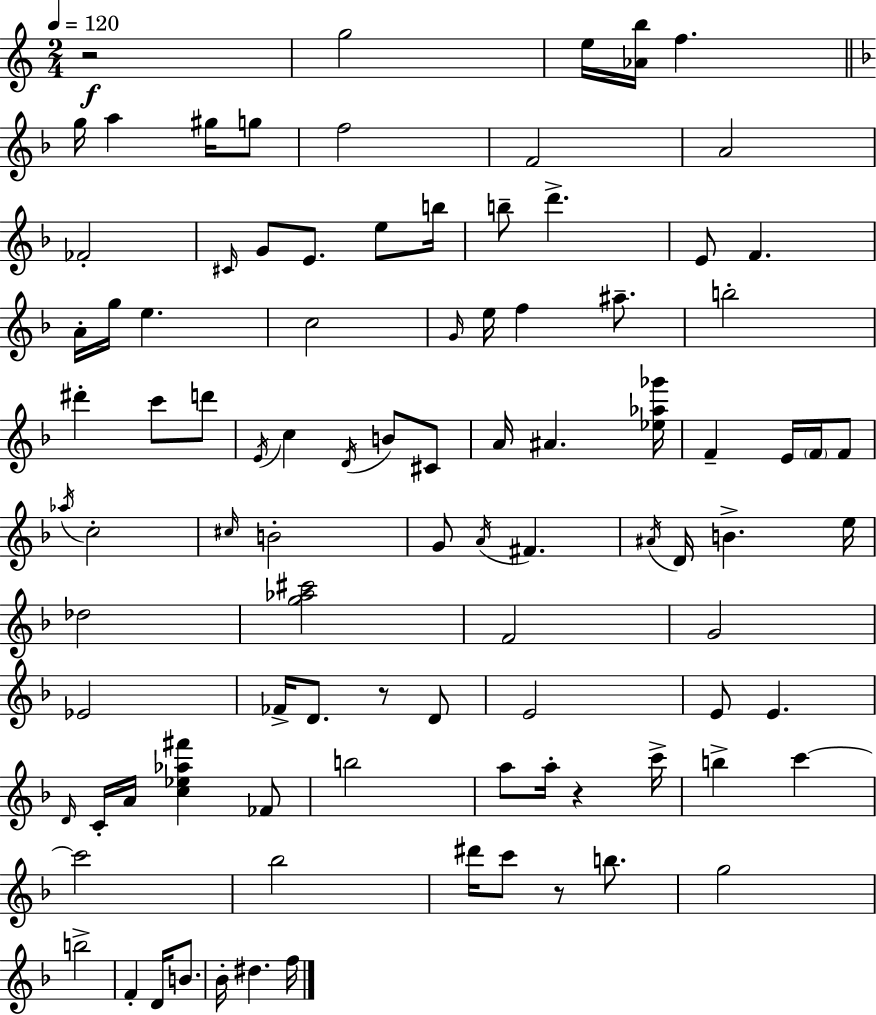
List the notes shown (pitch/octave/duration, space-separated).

R/h G5/h E5/s [Ab4,B5]/s F5/q. G5/s A5/q G#5/s G5/e F5/h F4/h A4/h Fb4/h {C#4/s} G4/e E4/e. E5/e B5/s B5/e D6/q. E4/e F4/q. A4/s G5/s E5/q. C5/h {G4/s} E5/s F5/q A#5/e. B5/h D#6/q C6/e D6/e {E4/s} C5/q {D4/s} B4/e C#4/e A4/s A#4/q. [Eb5,Ab5,Gb6]/s F4/q E4/s F4/s F4/e {Ab5/s} C5/h {C#5/s} B4/h G4/e {A4/s} F#4/q. {A#4/s} D4/s B4/q. E5/s Db5/h [G5,Ab5,C#6]/h F4/h G4/h Eb4/h Fb4/s D4/e. R/e D4/e E4/h E4/e E4/q. {D4/s} C4/s A4/s [C5,Eb5,Ab5,F#6]/q Fb4/e B5/h A5/e A5/s R/q C6/s B5/q C6/q C6/h Bb5/h D#6/s C6/e R/e B5/e. G5/h B5/h F4/q D4/s B4/e. Bb4/s D#5/q. F5/s